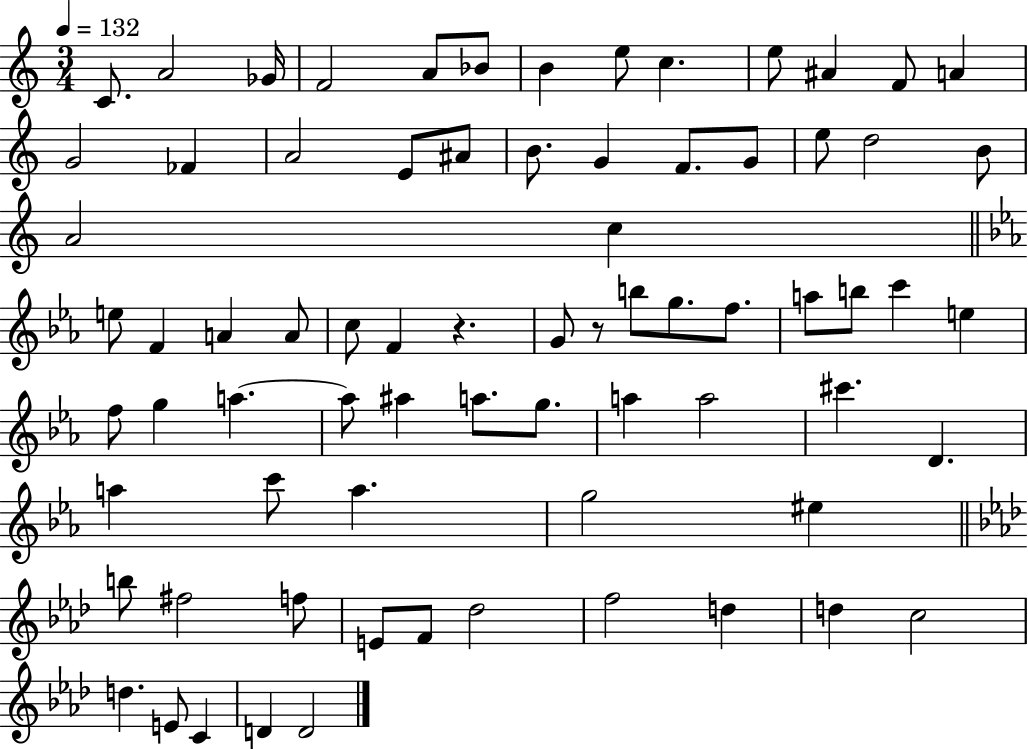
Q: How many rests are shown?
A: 2